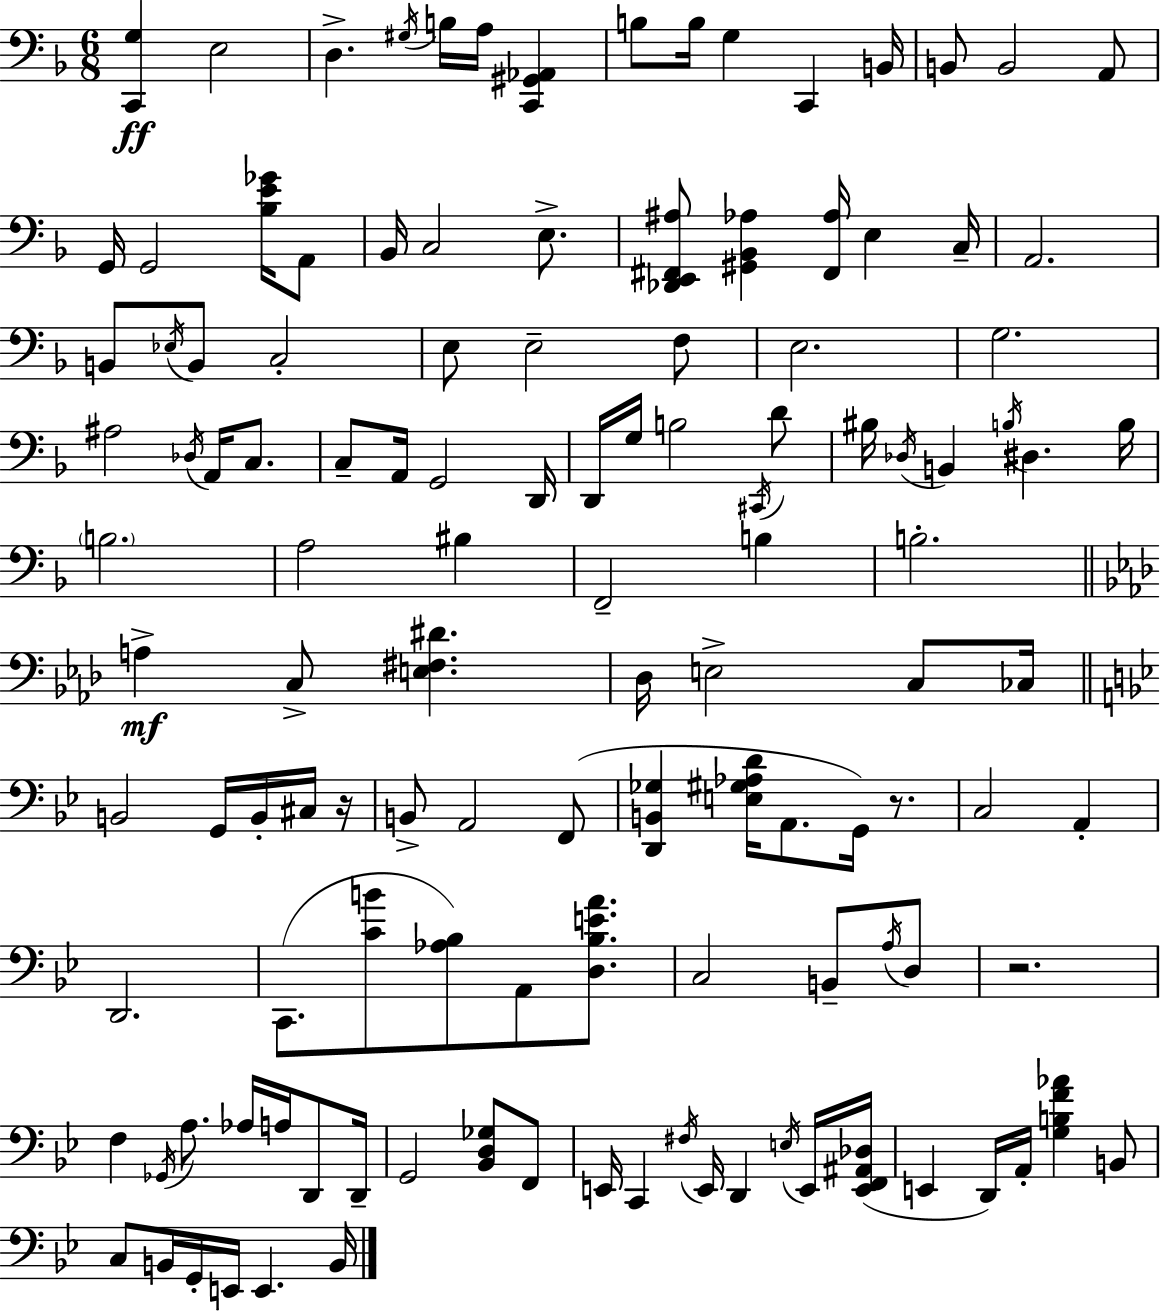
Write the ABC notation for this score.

X:1
T:
M:6/8
L:1/8
K:F clef=bass
!ff![C,,G,]2 E,4 | !accent!D,3 {/^G,/2} =B,/2 A,/2 [C,,^G,,_A,,]2 | =B, =B,/2 G,2 C,,2 =B,,/2 | =B,, =B,,4 A,, |
G,,/2 G,,4 [B,E_G]/2 A,, | B,,/2 C,4 !accent!E,3/2 | [_D,,E,,^F,,^A,] [^G,,B,,_A,]2 [^F,,_A,]/2 E,2 !tenuto!C,/2 | A,,6 |
=B,, {/_E,/2} =B,, .C,4 | E, !tenuto!E,4 F, | E,6 | G,6 |
^A,4 {/_D,/2} =A,,/2 C,3/2 | !tenuto!C, A,,/2 G,,4 D,,/2 | D,,/2 G,/2 =B,4 {/^C,,/2} D | ^B,/2 {/_D,/2} =B,,2 {/=B,/2} ^D,3 =B,/2 |
=B,6 | A,4 ^B,2 | !tenuto!F,,4 =B,2 | .=B,6 ||
K:Fm clef=bass
!mf!!accent!=A,2 !accent!C, [=E,^F,^D]3 | D,/2 !accent!=E,4 C, _C,/2 ||
K:Bb clef=bass
=B,,4 G,,/2 .=B,,/2 ^C,/2 z/2 | !accent!=B,, A,,4 (F,, | [D,,=B,,_G,]2 [=E,^G,_A,D]/2 =A,,3/2 =G,,/2) z3/2 | C,4 .A,,2 |
D,,6 | (C,,3/2 [C=B] [_A,_B,]) =A,, [D,_B,=E=A]3/2 | C,4 !tenuto!=B,, {/A,/2} D, | z6 |
F,2 {/_G,,/2} A,3/2 _A,/2 =A,/2 D,, !tenuto!D,,/2 | G,,4 [B,,D,_G,] F,, | =E,,/2 C,,2 {/^F,/2} =E,,/2 D,,2 {/=E,/2} =E,,/2 ([=E,,=F,,^A,,_D,]/2 | =E,,2 D,,/2) .A,,/2 [G,=B,F_A]2 =B,, |
C, =B,,/2 .G,,/2 =E,,/2 =E,,3 =B,,/2 |]